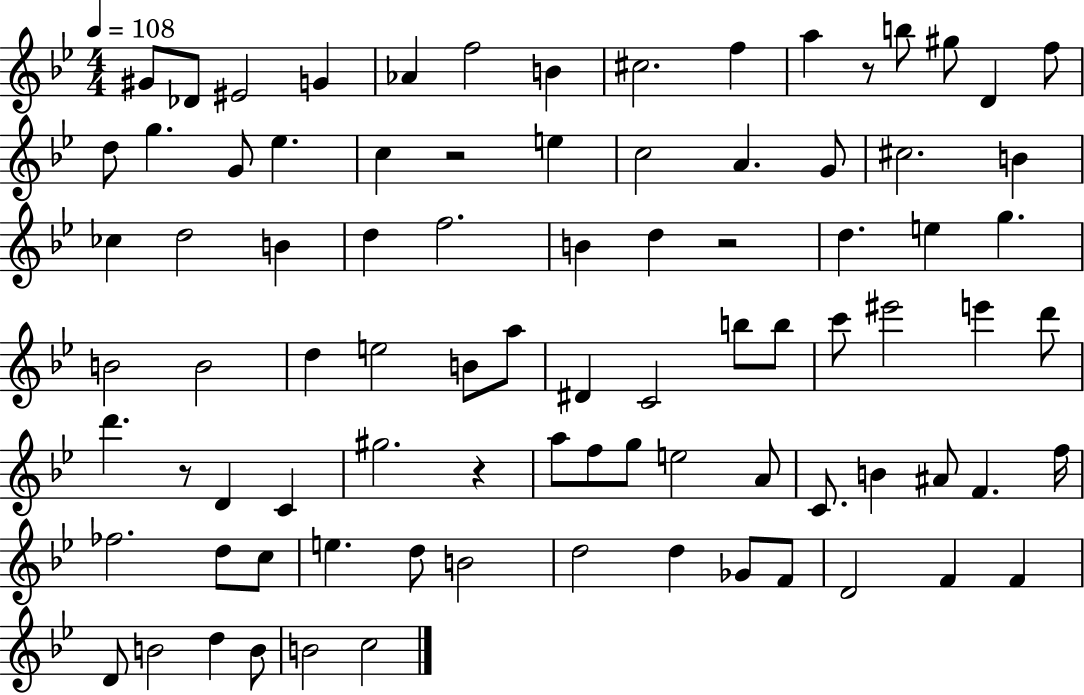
{
  \clef treble
  \numericTimeSignature
  \time 4/4
  \key bes \major
  \tempo 4 = 108
  gis'8 des'8 eis'2 g'4 | aes'4 f''2 b'4 | cis''2. f''4 | a''4 r8 b''8 gis''8 d'4 f''8 | \break d''8 g''4. g'8 ees''4. | c''4 r2 e''4 | c''2 a'4. g'8 | cis''2. b'4 | \break ces''4 d''2 b'4 | d''4 f''2. | b'4 d''4 r2 | d''4. e''4 g''4. | \break b'2 b'2 | d''4 e''2 b'8 a''8 | dis'4 c'2 b''8 b''8 | c'''8 eis'''2 e'''4 d'''8 | \break d'''4. r8 d'4 c'4 | gis''2. r4 | a''8 f''8 g''8 e''2 a'8 | c'8. b'4 ais'8 f'4. f''16 | \break fes''2. d''8 c''8 | e''4. d''8 b'2 | d''2 d''4 ges'8 f'8 | d'2 f'4 f'4 | \break d'8 b'2 d''4 b'8 | b'2 c''2 | \bar "|."
}